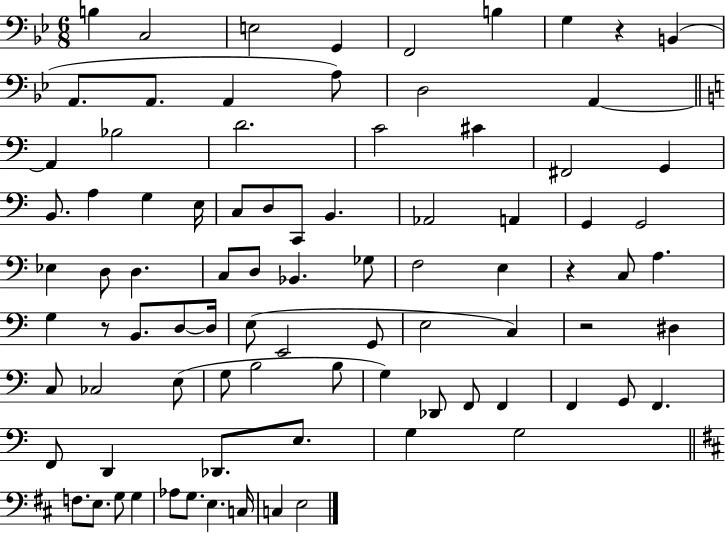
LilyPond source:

{
  \clef bass
  \numericTimeSignature
  \time 6/8
  \key bes \major
  b4 c2 | e2 g,4 | f,2 b4 | g4 r4 b,4( | \break a,8. a,8. a,4 a8) | d2 a,4~ | \bar "||" \break \key a \minor a,4 bes2 | d'2. | c'2 cis'4 | fis,2 g,4 | \break b,8. a4 g4 e16 | c8 d8 c,8 b,4. | aes,2 a,4 | g,4 g,2 | \break ees4 d8 d4. | c8 d8 bes,4. ges8 | f2 e4 | r4 c8 a4. | \break g4 r8 b,8. d8~ d16 | e8( e,2 g,8 | e2 c4) | r2 dis4 | \break c8 ces2 e8( | g8 b2 b8 | g4) des,8 f,8 f,4 | f,4 g,8 f,4. | \break f,8 d,4 des,8. e8. | g4 g2 | \bar "||" \break \key b \minor f8. e8. g8 g4 | aes8 g8. e4. c16 | c4 e2 | \bar "|."
}